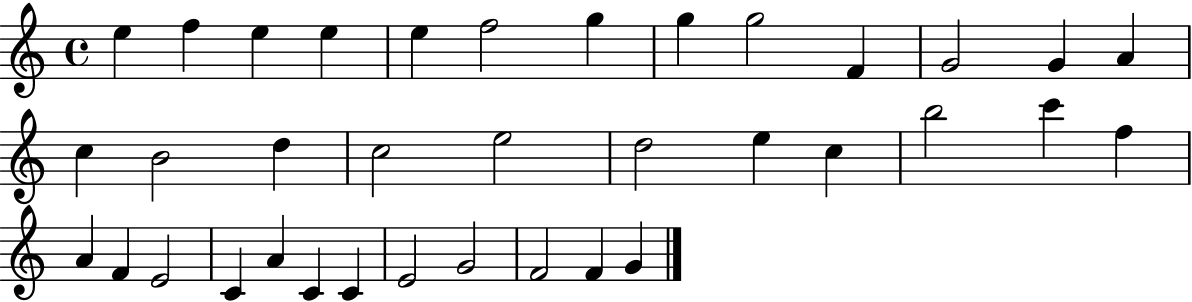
{
  \clef treble
  \time 4/4
  \defaultTimeSignature
  \key c \major
  e''4 f''4 e''4 e''4 | e''4 f''2 g''4 | g''4 g''2 f'4 | g'2 g'4 a'4 | \break c''4 b'2 d''4 | c''2 e''2 | d''2 e''4 c''4 | b''2 c'''4 f''4 | \break a'4 f'4 e'2 | c'4 a'4 c'4 c'4 | e'2 g'2 | f'2 f'4 g'4 | \break \bar "|."
}